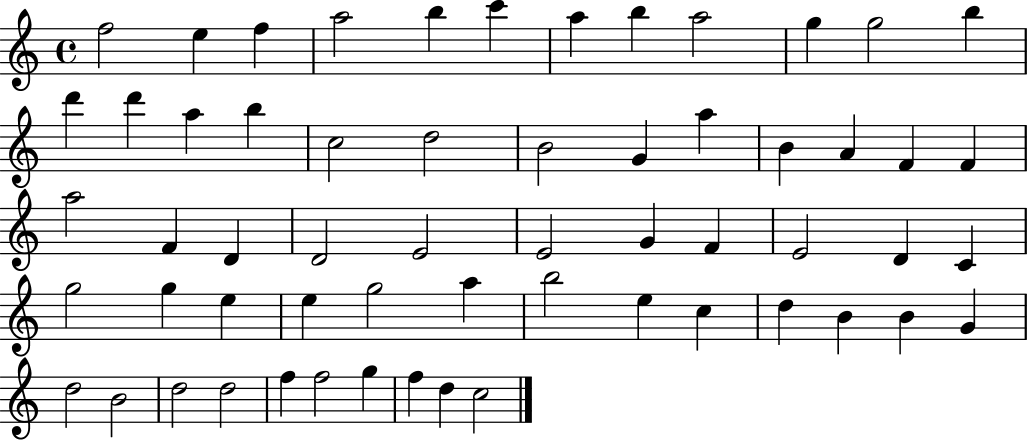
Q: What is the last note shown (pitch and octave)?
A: C5